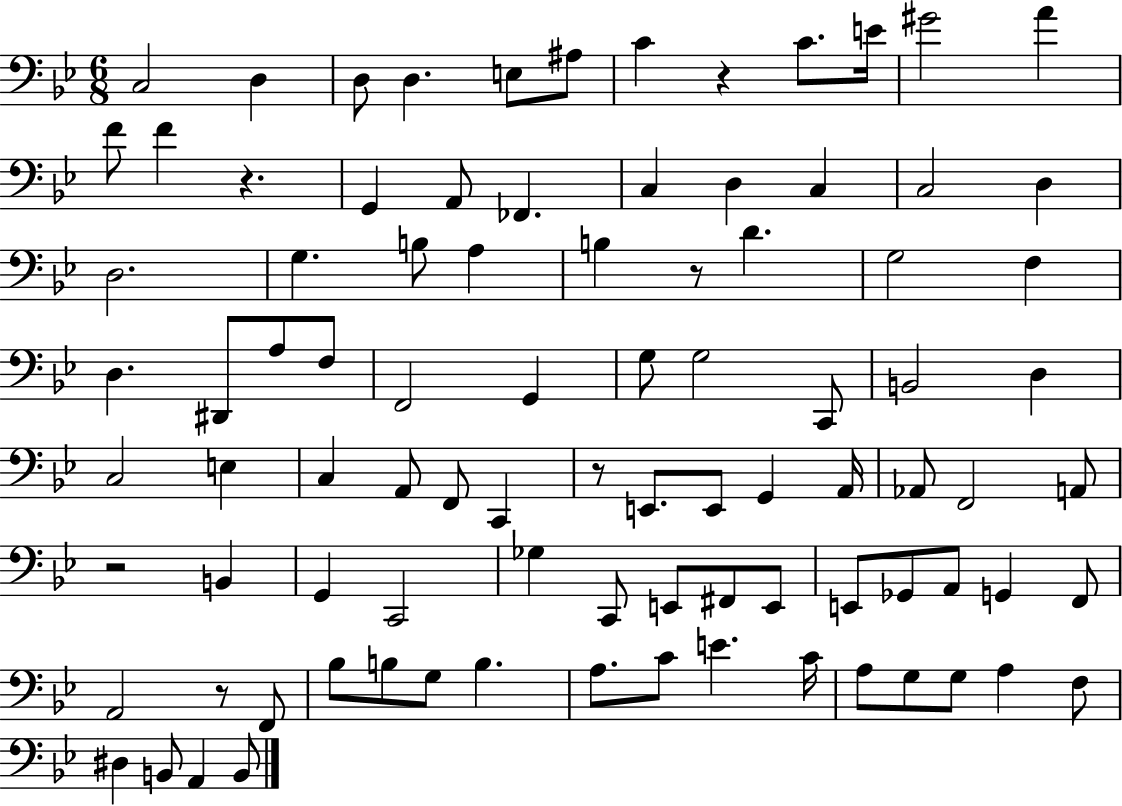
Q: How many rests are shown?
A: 6